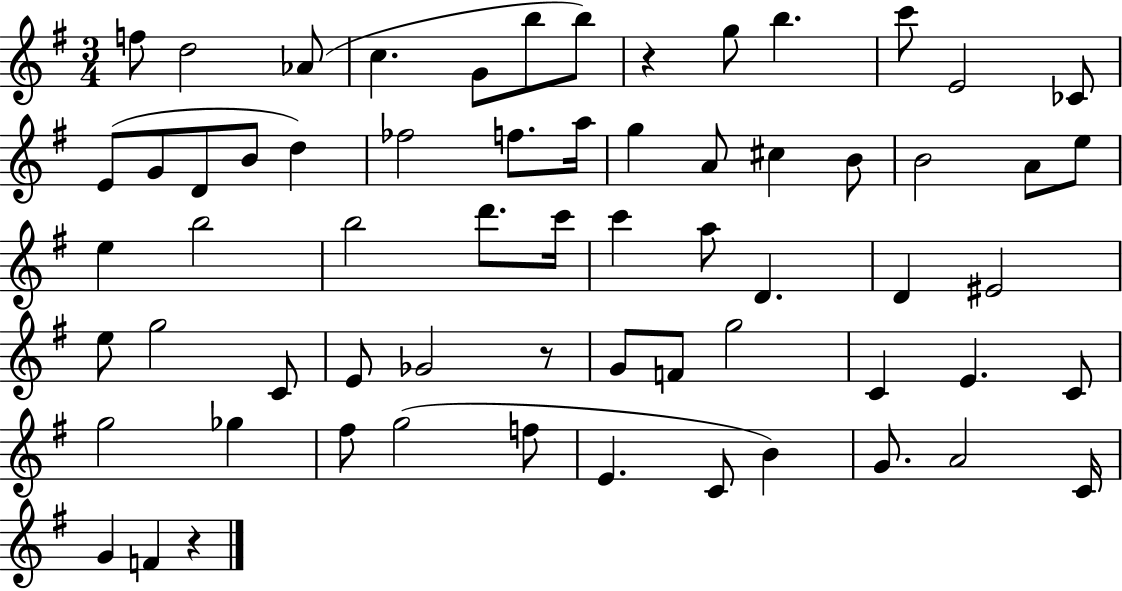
{
  \clef treble
  \numericTimeSignature
  \time 3/4
  \key g \major
  f''8 d''2 aes'8( | c''4. g'8 b''8 b''8) | r4 g''8 b''4. | c'''8 e'2 ces'8 | \break e'8( g'8 d'8 b'8 d''4) | fes''2 f''8. a''16 | g''4 a'8 cis''4 b'8 | b'2 a'8 e''8 | \break e''4 b''2 | b''2 d'''8. c'''16 | c'''4 a''8 d'4. | d'4 eis'2 | \break e''8 g''2 c'8 | e'8 ges'2 r8 | g'8 f'8 g''2 | c'4 e'4. c'8 | \break g''2 ges''4 | fis''8 g''2( f''8 | e'4. c'8 b'4) | g'8. a'2 c'16 | \break g'4 f'4 r4 | \bar "|."
}